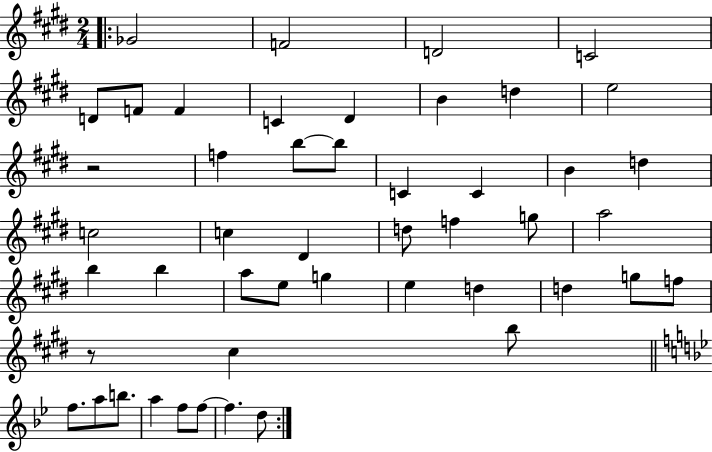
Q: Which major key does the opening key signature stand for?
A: E major